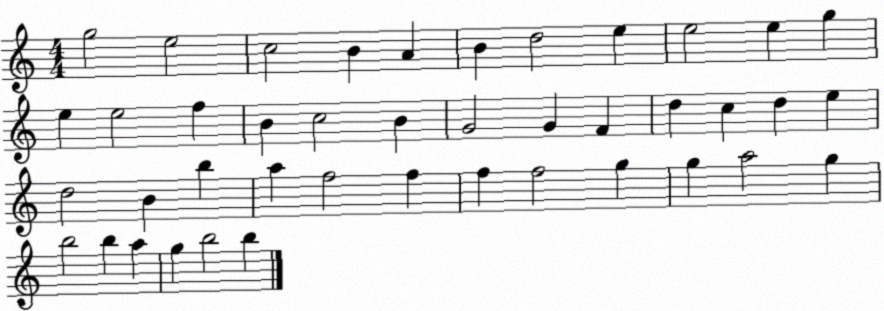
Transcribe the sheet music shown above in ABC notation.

X:1
T:
M:4/4
L:1/8
K:C
g4 e4 | c4 B2 A2 | B2 d4 e2 | e4 e2 g2 |
e2 e4 f2 | B2 c4 B2 | G4 G2 F2 | d2 c2 d2 e2 |
d4 B2 b2 | a2 f4 f2 | f2 f4 g2 | g2 a4 g2 |
b4 b2 a2 | g2 b4 b2 |]